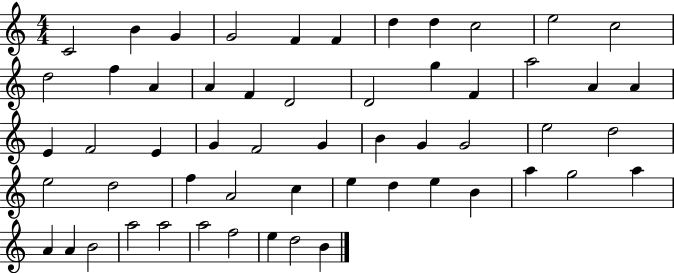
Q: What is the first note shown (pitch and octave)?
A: C4